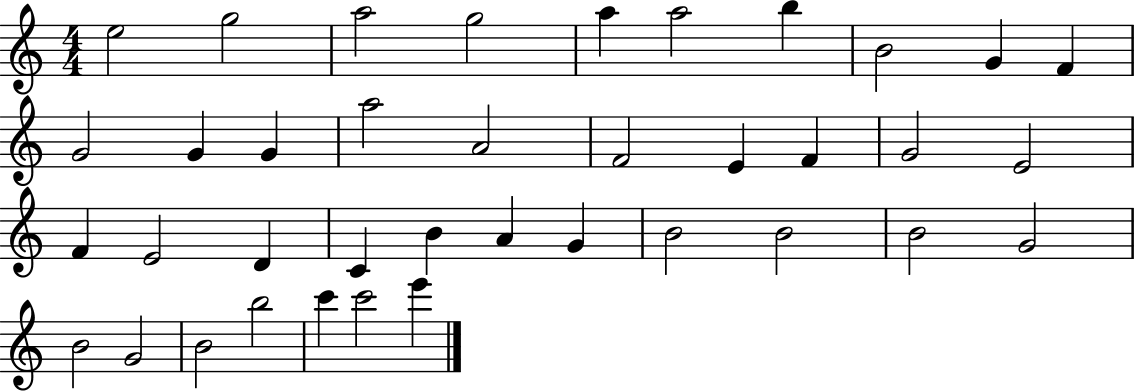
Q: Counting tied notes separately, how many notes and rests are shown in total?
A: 38